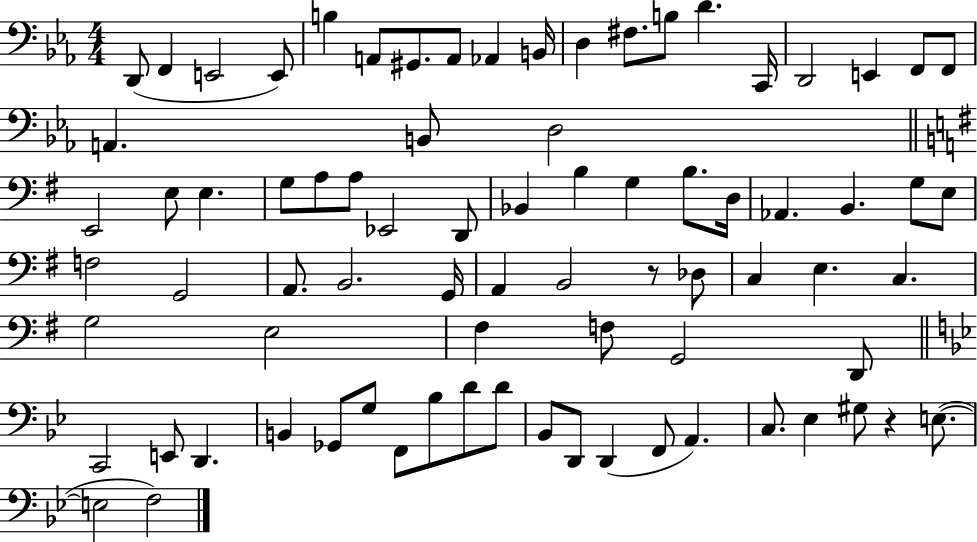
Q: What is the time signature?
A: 4/4